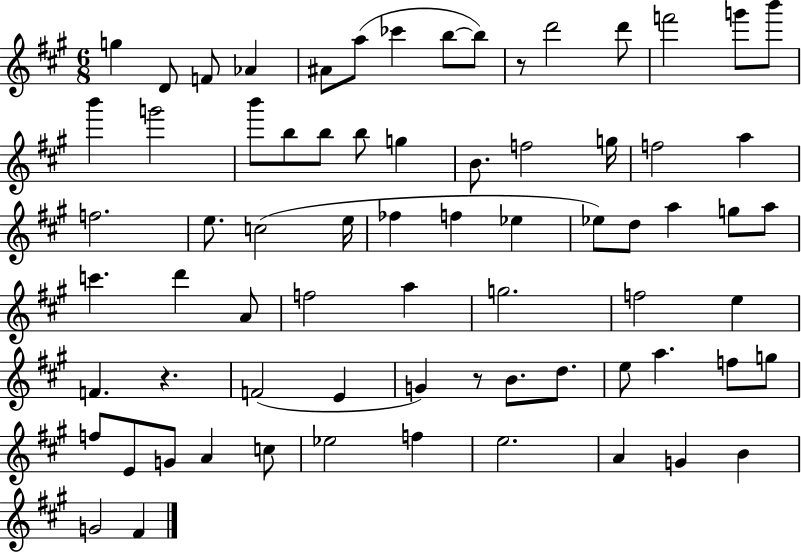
G5/q D4/e F4/e Ab4/q A#4/e A5/e Cb6/q B5/e B5/e R/e D6/h D6/e F6/h G6/e B6/e B6/q G6/h B6/e B5/e B5/e B5/e G5/q B4/e. F5/h G5/s F5/h A5/q F5/h. E5/e. C5/h E5/s Fb5/q F5/q Eb5/q Eb5/e D5/e A5/q G5/e A5/e C6/q. D6/q A4/e F5/h A5/q G5/h. F5/h E5/q F4/q. R/q. F4/h E4/q G4/q R/e B4/e. D5/e. E5/e A5/q. F5/e G5/e F5/e E4/e G4/e A4/q C5/e Eb5/h F5/q E5/h. A4/q G4/q B4/q G4/h F#4/q